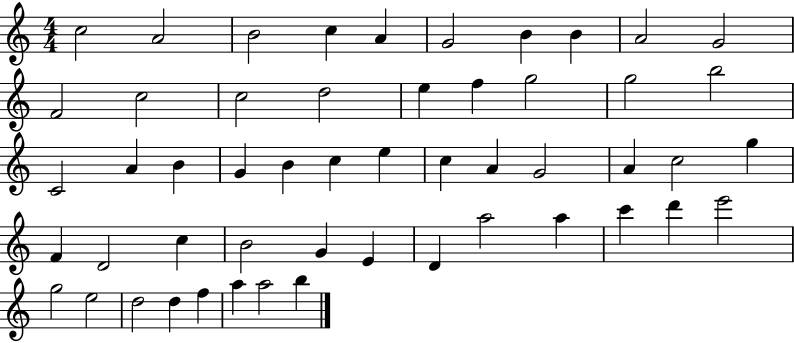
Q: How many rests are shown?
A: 0